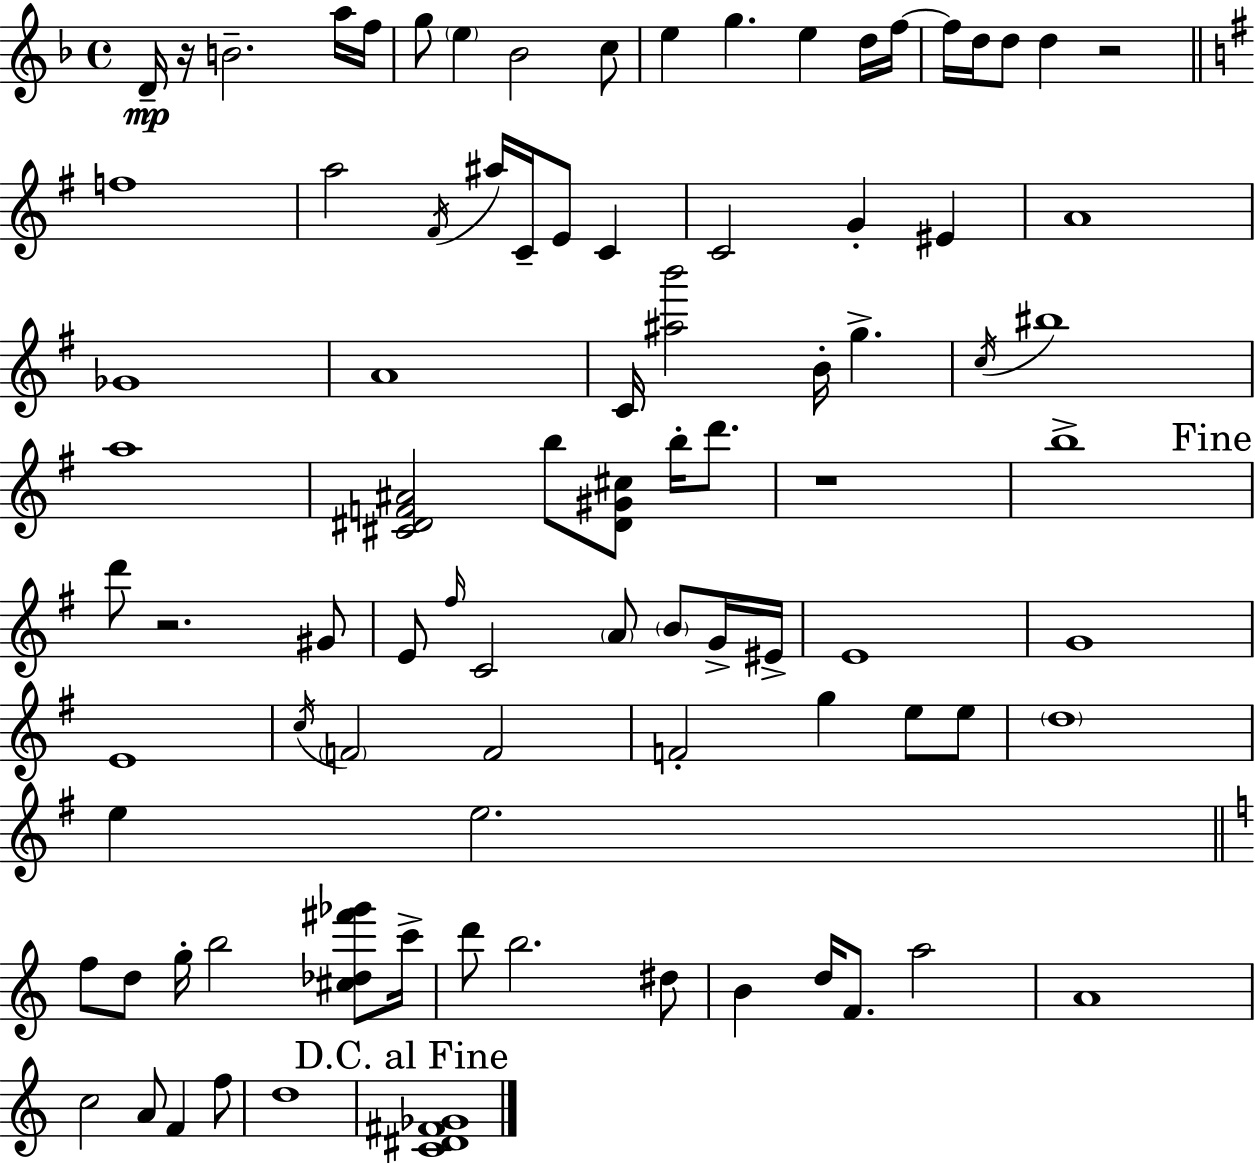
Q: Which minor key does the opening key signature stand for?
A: D minor